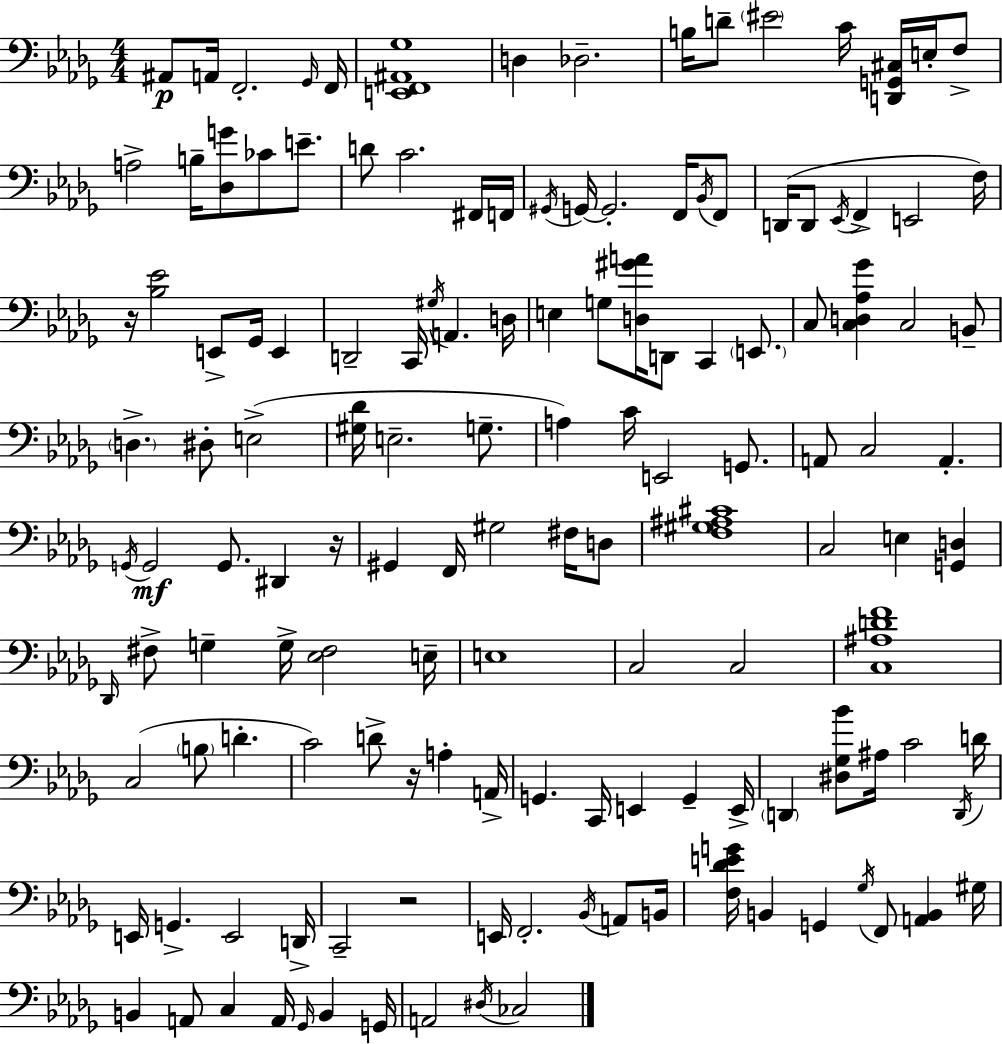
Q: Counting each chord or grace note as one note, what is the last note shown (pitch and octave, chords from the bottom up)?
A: Cb3